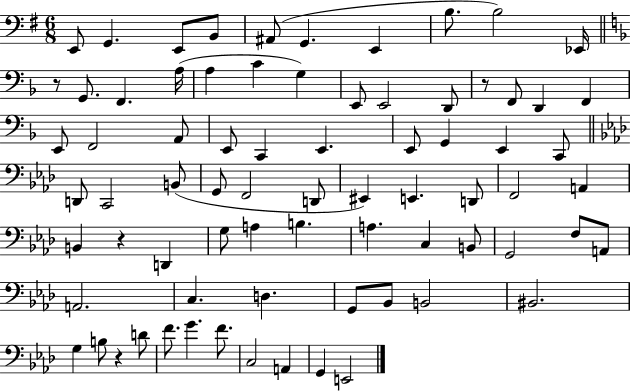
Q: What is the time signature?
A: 6/8